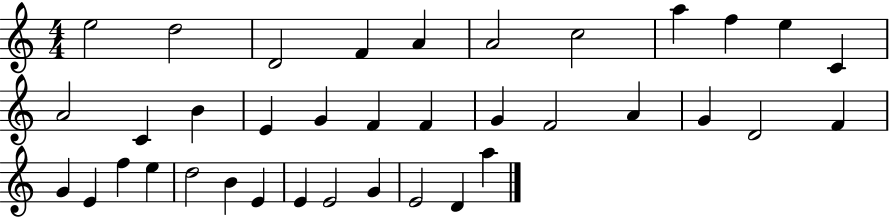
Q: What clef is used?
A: treble